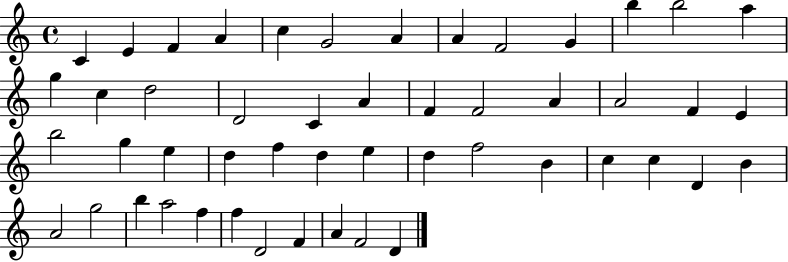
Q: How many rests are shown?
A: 0